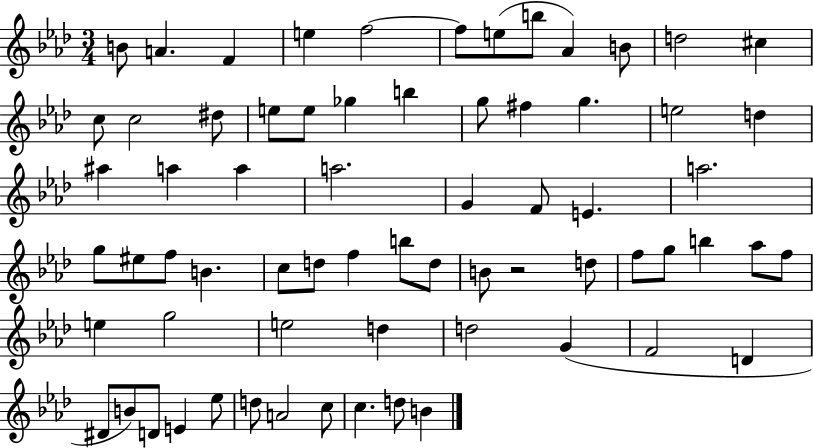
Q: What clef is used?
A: treble